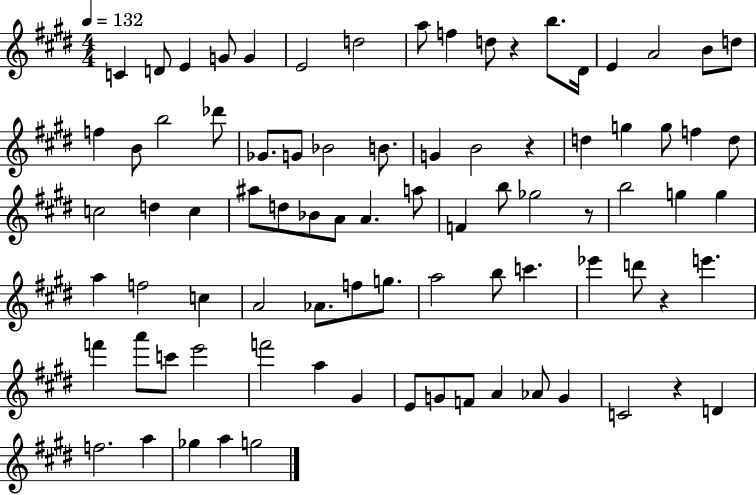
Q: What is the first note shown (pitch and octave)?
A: C4